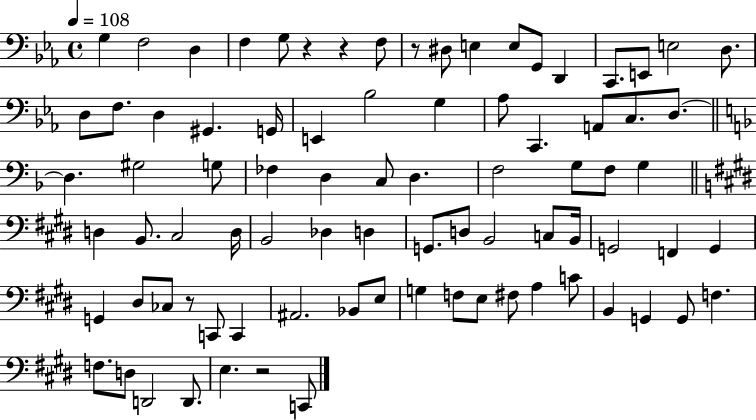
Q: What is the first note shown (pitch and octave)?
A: G3